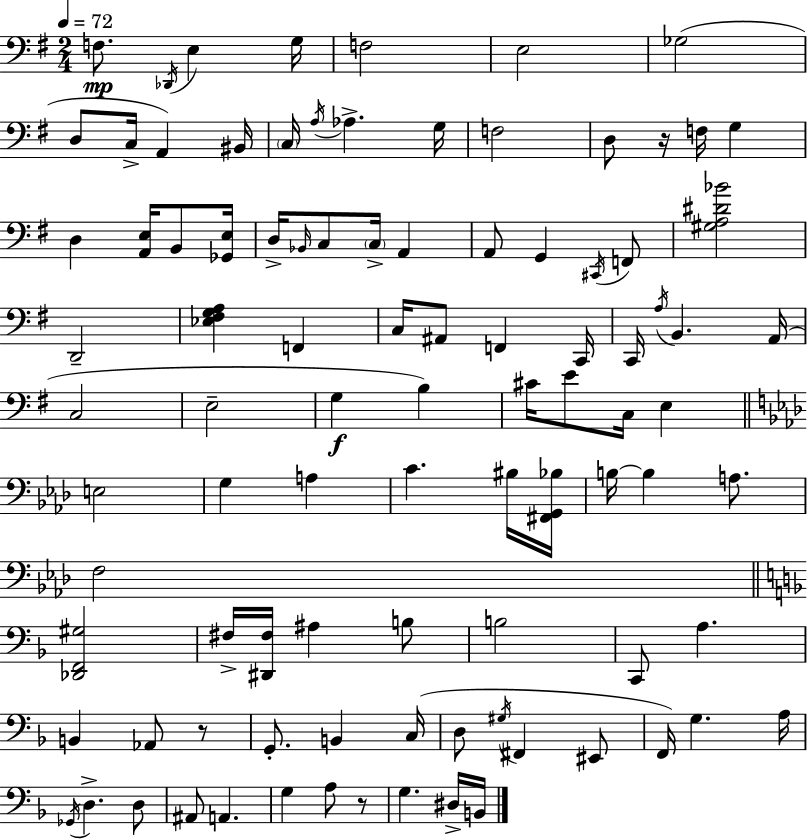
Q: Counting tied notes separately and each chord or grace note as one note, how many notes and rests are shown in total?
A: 95